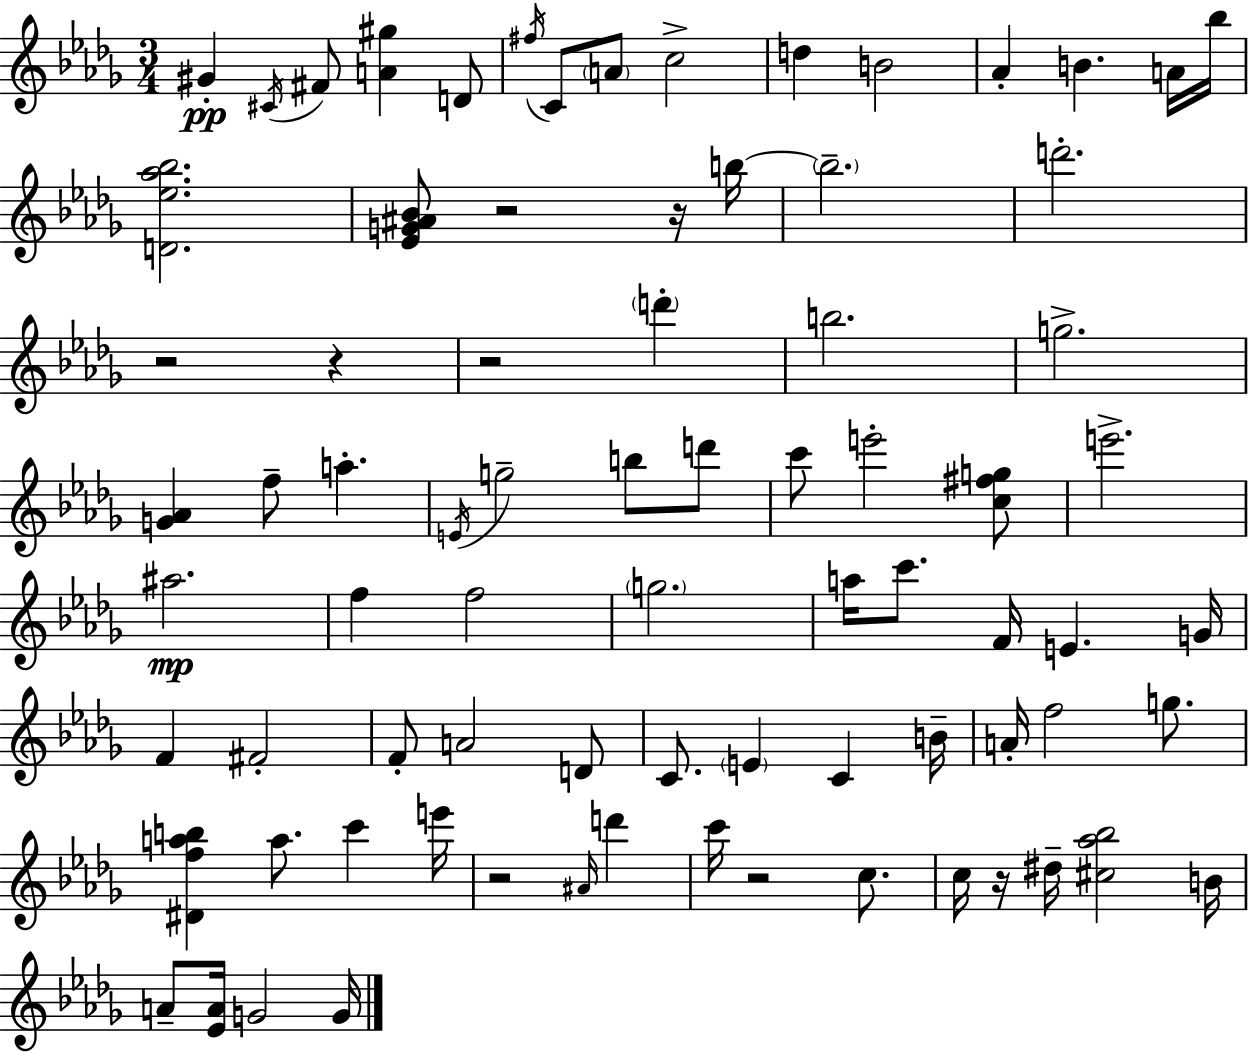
{
  \clef treble
  \numericTimeSignature
  \time 3/4
  \key bes \minor
  gis'4-.\pp \acciaccatura { cis'16 } fis'8 <a' gis''>4 d'8 | \acciaccatura { fis''16 } c'8 \parenthesize a'8 c''2-> | d''4 b'2 | aes'4-. b'4. a'16 bes''16 | \break <d' ees'' aes'' bes''>2. | <ees' g' ais' bes'>8 r2 r16 b''16~ | \parenthesize b''2.-- | d'''2.-. | \break r2 r4 | r2 \parenthesize d'''4-. | b''2. | g''2.-> | \break <g' aes'>4 f''8-- a''4.-. | \acciaccatura { e'16 } g''2-- b''8 d'''8 | c'''8 e'''2-. <c'' fis'' g''>8 | e'''2.-> | \break ais''2.\mp | f''4 f''2 | \parenthesize g''2. | a''16 c'''8. f'16 e'4. g'16 | \break f'4 fis'2-. | f'8-. a'2 d'8 | c'8. \parenthesize e'4 c'4 b'16-- | a'16-. f''2 g''8. | \break <dis' f'' a'' b''>4 a''8. c'''4 e'''16 | r2 \grace { ais'16 } d'''4 | c'''16 r2 c''8. | c''16 r16 dis''16-- <cis'' aes'' bes''>2 b'16 | \break a'8-- <ees' a'>16 g'2 g'16 | \bar "|."
}